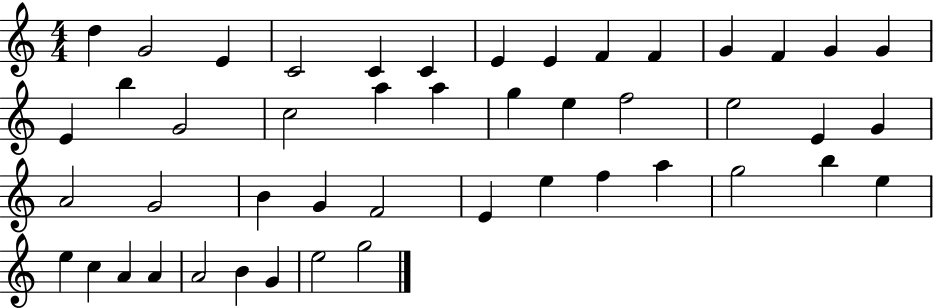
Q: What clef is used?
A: treble